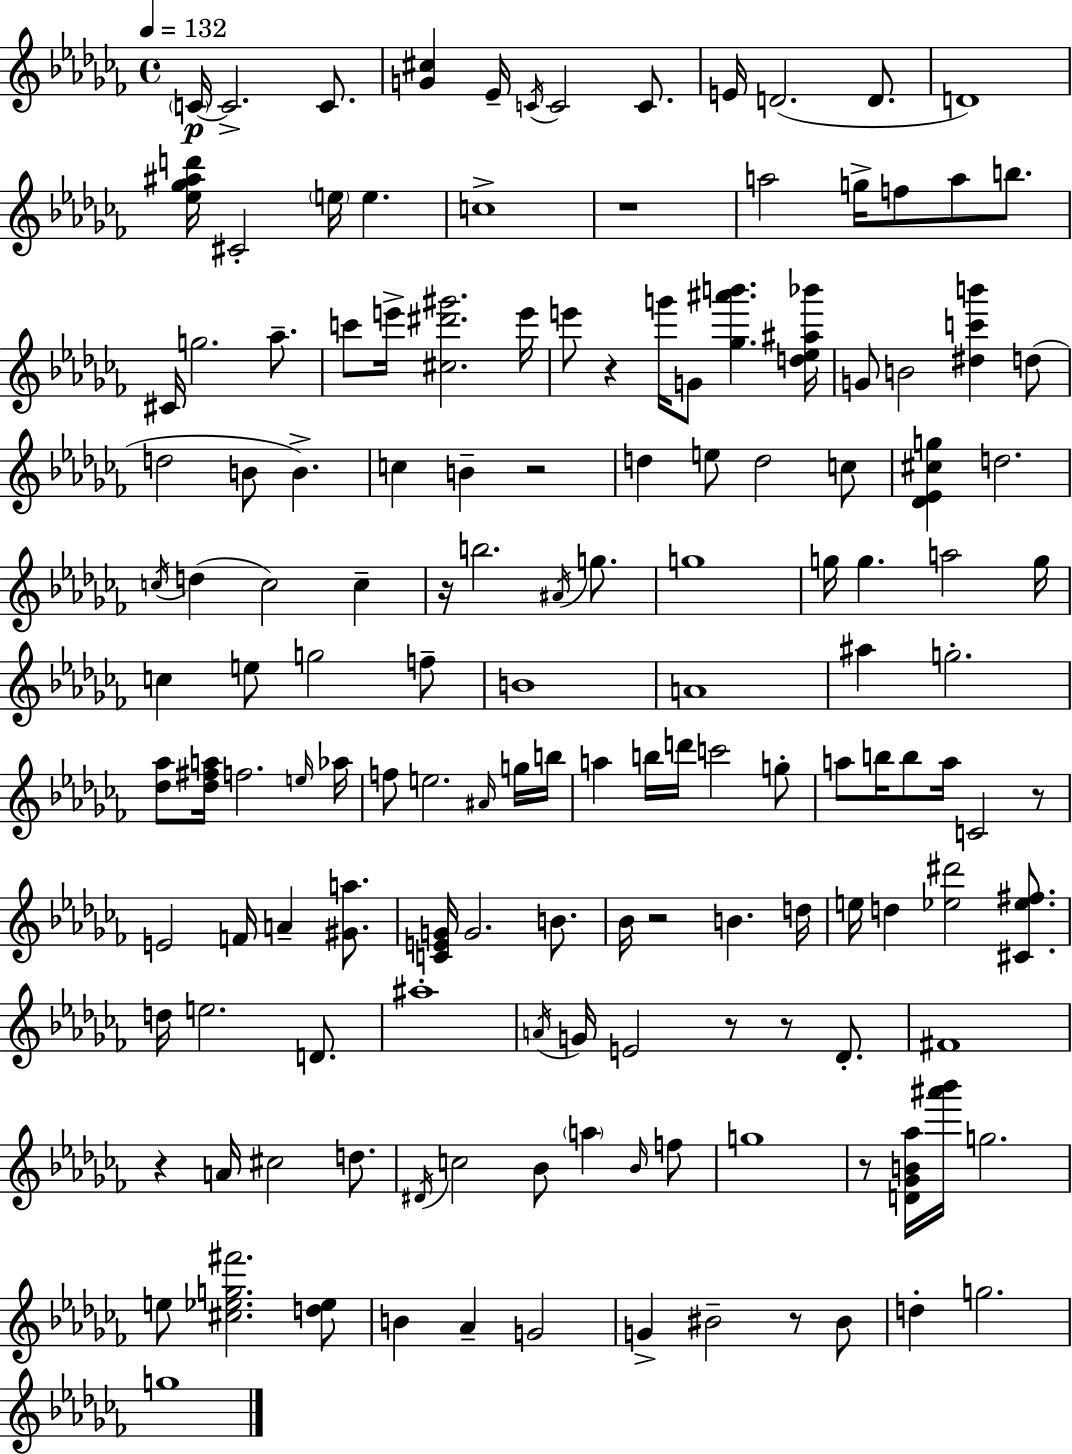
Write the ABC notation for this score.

X:1
T:
M:C
L:1/8
Q:1/4=132
K:Abm
!p!=C/2- !accent!=C6 =C3/2 | [=G^c]2 !tenuto!E/2 {/=C/2} =C4 =C3/2 | =E/2 (=D6 =D3/2 | =D8) |
[eg^a=d']/2 .^C4 =e/2 =e3 | !accent!=c8 | z8 | =a4 !accent!=g/2 =f =a =b3/2 |
^C/2 =g6 !tenuto!a3/2 | =c' !accent!=e'/2 [^c^d'^g']6 =e'/2 | =e' z2 =g'/2 =G [_g^a'=b']3 [=d_e^a_b']/2 | =G =B4 [^d=c'=b']2 (=d |
=d4 =B !accent!=B3) | =c2 !tenuto!=B2 z4 | =d2 =e =d4 =c | [DE^c=g]2 =d6 |
{/=c/2} (=d2 =c4) !tenuto!=c2 | z/2 =b6 {/^A/2} =g3/2 | =g8 | =g/2 =g3 =a4 =g/2 |
=c2 =e =g4 !tenuto!=f | =B8 | =A8 | ^a2 .=g6 |
[da] [d^f=a]/2 =f6 {=e/2} _a/2 | =f =e6 {^A/2} =g/2 =b/2 | =a2 =b/2 =d'/2 =c'4 .=g | =a =b/2 =b =a/2 =C4 z |
=E4 =F/2 !tenuto!=A2 [^G=a]3/2 | [=C=E=G]/2 =G6 =B3/2 | B/2 z4 =B3 =d/2 | =e/2 =d2 [_e^d']4 [^C_e^f]3/2 |
=d/2 =e6 =D3/2 | .^a8 | {/=A/2} =G/2 =E4 z z .D3/2 | ^F8 |
z2 =A/2 ^c4 =d3/2 | {/^D/2} =c4 B =a2 {B/2} =f | =g8 | z [=DG=Ba]/2 [^a'_b']/2 =g6 |
=e [^c_e=g^f']6 [=d_e] | =B2 !tenuto!A2 =G4 | !accent!=G2 !tenuto!^B4 z ^B | .=d2 =g6 |
=g8 |]